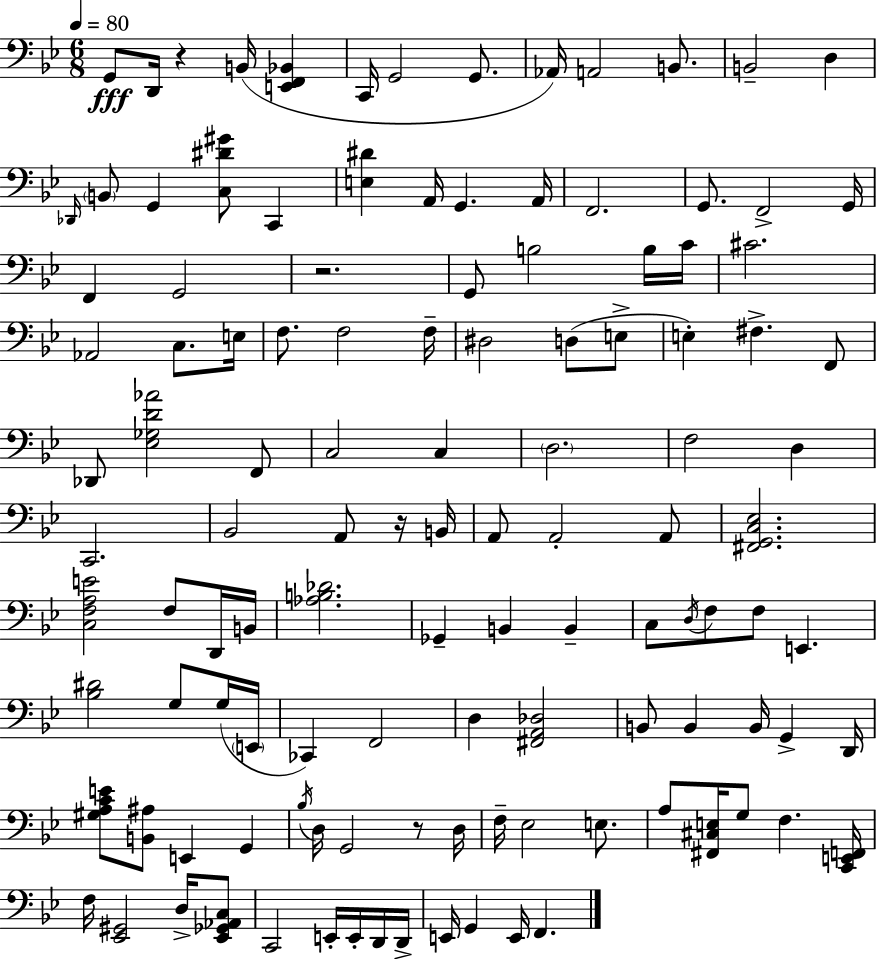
X:1
T:
M:6/8
L:1/8
Q:1/4=80
K:Gm clef=bass
!fff!G,, D,,/2 z2 (=B,,/2 [=E,,F,,_B,,]2 | C,,/2 G,,4 G,,3/2 | _A,,/2) =A,,4 =B,,3/2 | !tenuto!=B,,4 D,2 |
{_D,,/2} =B,, G,,2 [C,^D^G] C,,2 | [=E,^D]2 A,,/2 G,,3 A,,/2 | F,,6 | G,,3/2 !accent!F,,4 G,,/2 |
F,,2 G,,4 | z6 | G,, =B,4 =B,/2 C/2 | ^C6 |
_A,,4 C,3/2 =E,/2 | F,3/2 F,4 !tenuto!F,/2 | ^D,4 (=D, !accent!=E, | .=E,2) !accent!^F,3 =F,, |
_D,, [E,_G,=D_A]4 F,, | C,4 C,2 | D,6 | F,4 D,2 |
C,,6 | B,,4 A,, z/2 =B,,/2 | A,, .A,,4 A,, | [^F,,G,,C,E,]6 |
[C,F,A,=E]4 F, D,,/2 =B,,/2 | [_A,=B,_D]6 | !tenuto!_G,,2 =B,,2 !tenuto!=B,,2 | C, {/D,/2} F, F, =E,,3 |
[B,^D]4 G, (G,/2 =E,,/2 | _C,,2) F,,4 | D,2 [^F,,A,,_D,]4 | =B,, =B,,2 =B,,/2 !accent!G,,2 D,,/2 |
[^G,A,C=E] [=B,,^A,] =E,,2 =G,,2 | {/B,/2} D,/2 G,,4 z D,/2 | !tenuto!F,/2 E,4 =E,3/2 | A, [^F,,^C,=E,]/2 G, =F,3 [=C,,=E,,=F,,]/2 |
F,/2 [E,,^G,,]4 !accent!D,/2 [E,,_G,,_A,,C,] | C,,4 .=E,,/2 .=E,,/2 D,,/2 !accent!D,,/2 | =E,,/2 G,,2 =E,,/2 F,,3 |]